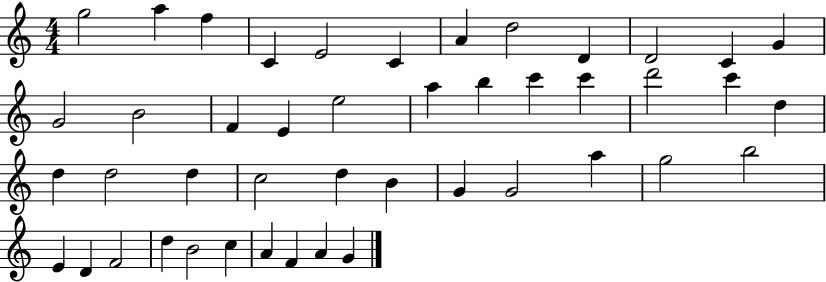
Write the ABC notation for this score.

X:1
T:
M:4/4
L:1/8
K:C
g4 a2 f2 | C2 E4 C2 | A2 d4 D2 | D4 C2 G2 |
G4 B4 | F2 E2 e4 | a2 b2 c'2 c'2 | d'4 c'2 d2 |
d2 d4 d2 | c4 d2 B2 | G2 G4 a2 | g4 b4 |
E2 D2 F4 | d2 B4 c2 | A2 F2 A2 G2 |]